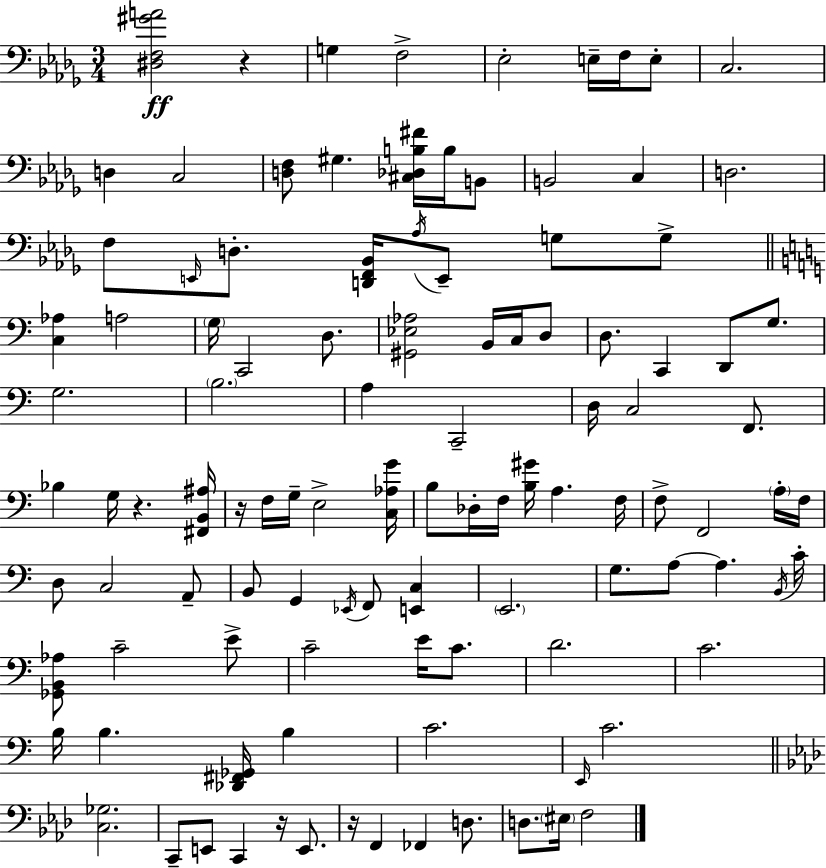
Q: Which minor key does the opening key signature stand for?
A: Bb minor